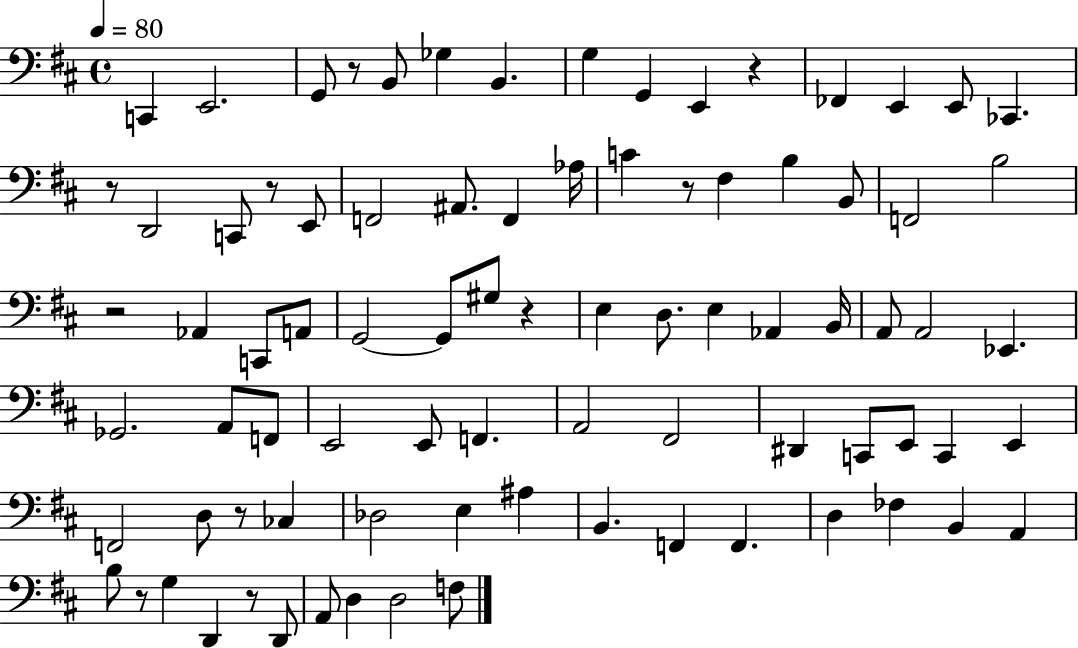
{
  \clef bass
  \time 4/4
  \defaultTimeSignature
  \key d \major
  \tempo 4 = 80
  c,4 e,2. | g,8 r8 b,8 ges4 b,4. | g4 g,4 e,4 r4 | fes,4 e,4 e,8 ces,4. | \break r8 d,2 c,8 r8 e,8 | f,2 ais,8. f,4 aes16 | c'4 r8 fis4 b4 b,8 | f,2 b2 | \break r2 aes,4 c,8 a,8 | g,2~ g,8 gis8 r4 | e4 d8. e4 aes,4 b,16 | a,8 a,2 ees,4. | \break ges,2. a,8 f,8 | e,2 e,8 f,4. | a,2 fis,2 | dis,4 c,8 e,8 c,4 e,4 | \break f,2 d8 r8 ces4 | des2 e4 ais4 | b,4. f,4 f,4. | d4 fes4 b,4 a,4 | \break b8 r8 g4 d,4 r8 d,8 | a,8 d4 d2 f8 | \bar "|."
}